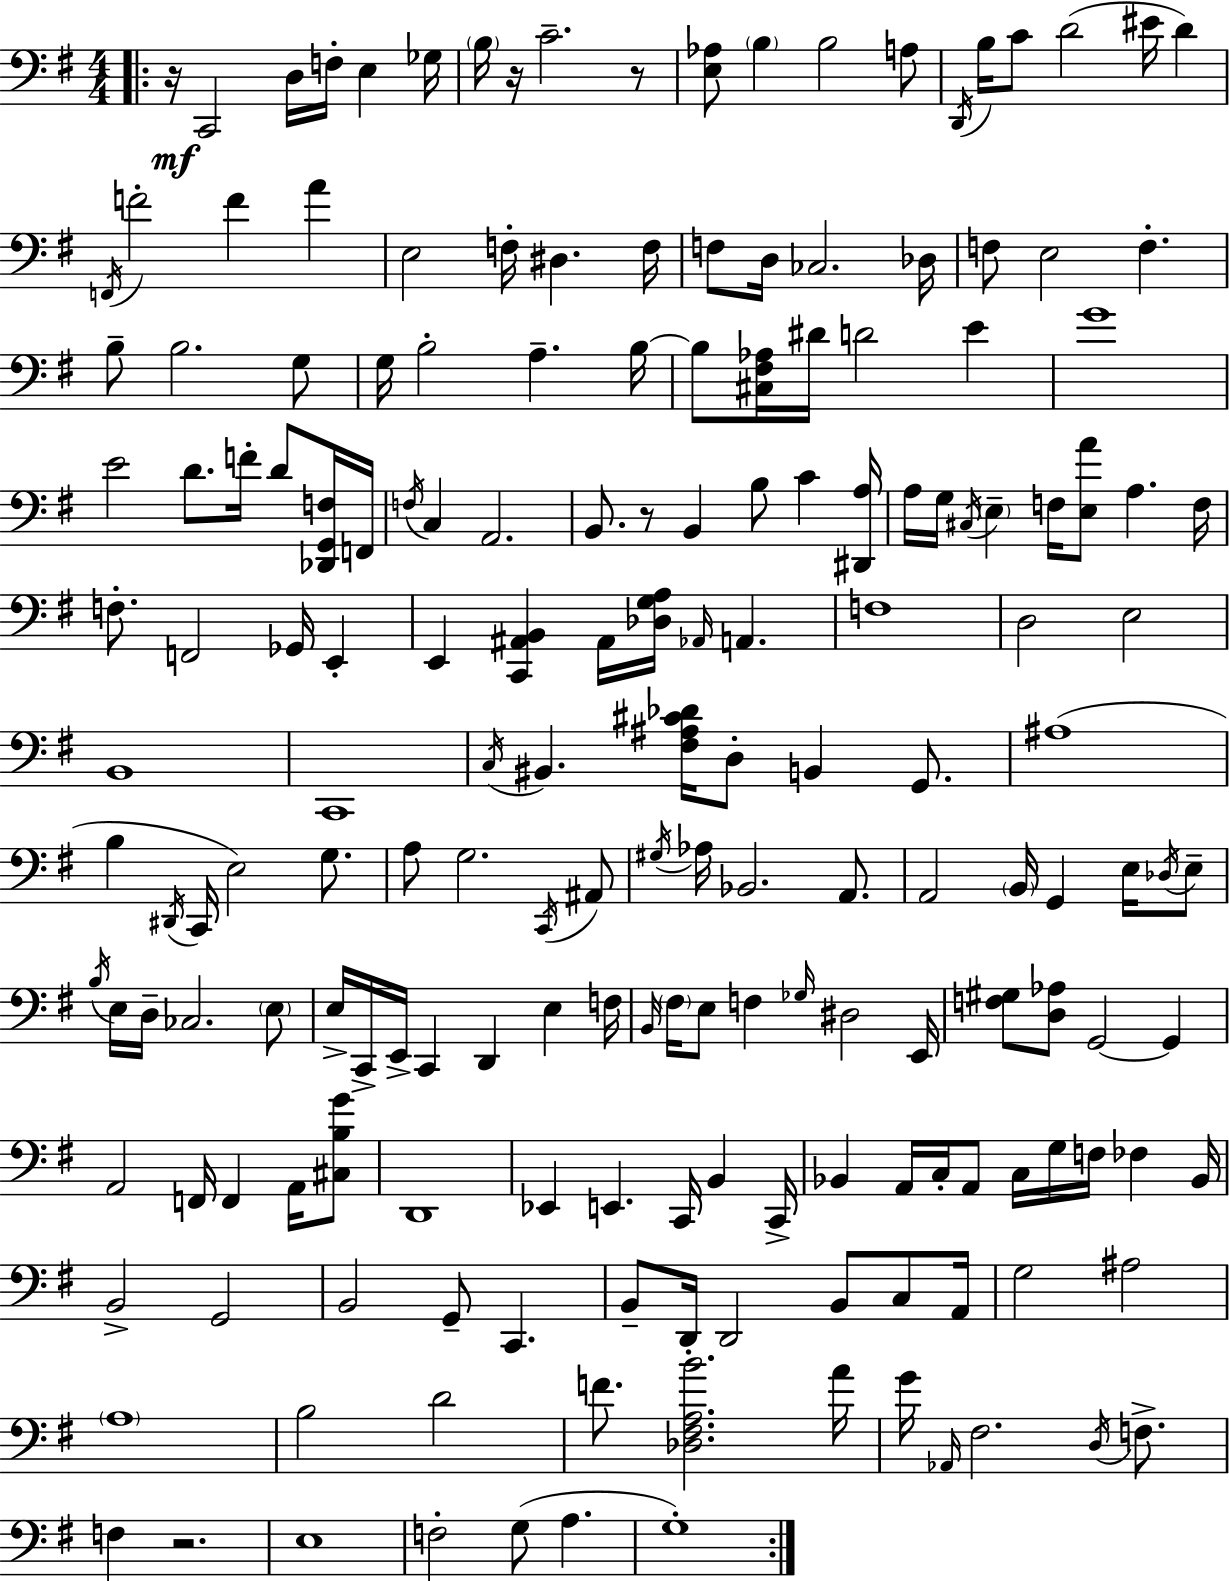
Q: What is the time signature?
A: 4/4